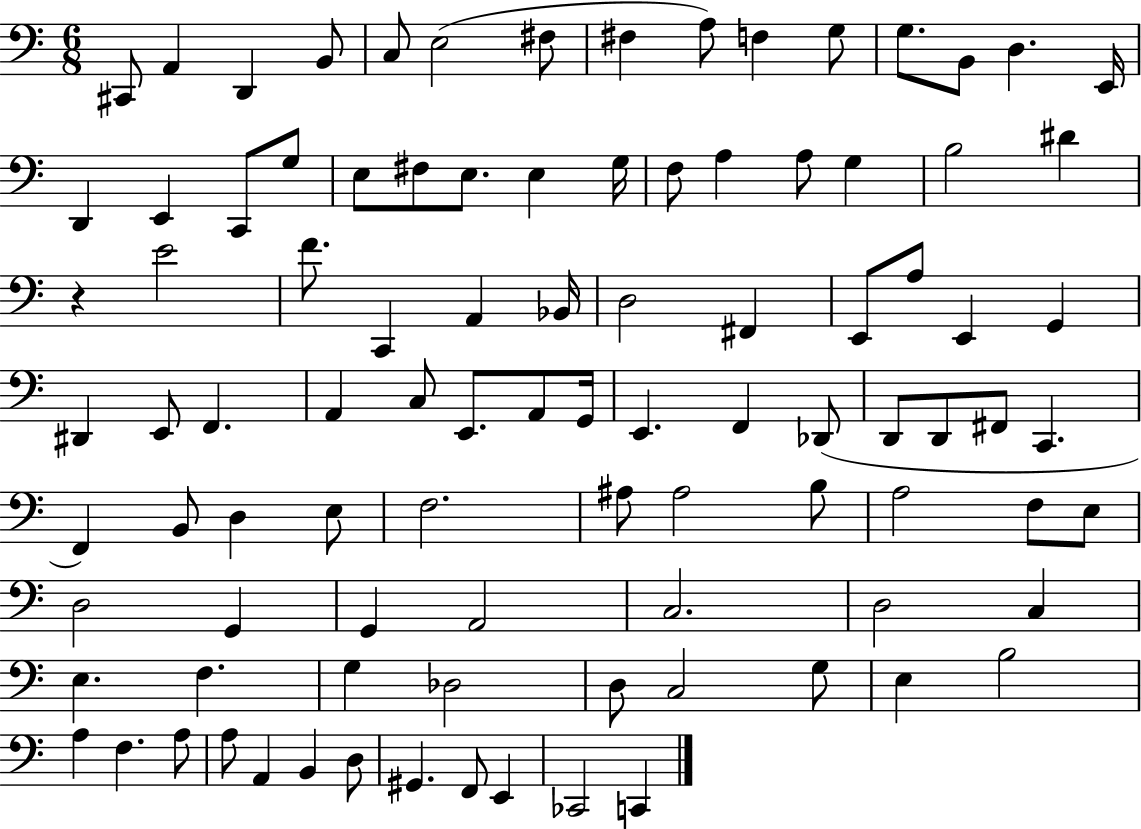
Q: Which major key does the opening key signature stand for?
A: C major